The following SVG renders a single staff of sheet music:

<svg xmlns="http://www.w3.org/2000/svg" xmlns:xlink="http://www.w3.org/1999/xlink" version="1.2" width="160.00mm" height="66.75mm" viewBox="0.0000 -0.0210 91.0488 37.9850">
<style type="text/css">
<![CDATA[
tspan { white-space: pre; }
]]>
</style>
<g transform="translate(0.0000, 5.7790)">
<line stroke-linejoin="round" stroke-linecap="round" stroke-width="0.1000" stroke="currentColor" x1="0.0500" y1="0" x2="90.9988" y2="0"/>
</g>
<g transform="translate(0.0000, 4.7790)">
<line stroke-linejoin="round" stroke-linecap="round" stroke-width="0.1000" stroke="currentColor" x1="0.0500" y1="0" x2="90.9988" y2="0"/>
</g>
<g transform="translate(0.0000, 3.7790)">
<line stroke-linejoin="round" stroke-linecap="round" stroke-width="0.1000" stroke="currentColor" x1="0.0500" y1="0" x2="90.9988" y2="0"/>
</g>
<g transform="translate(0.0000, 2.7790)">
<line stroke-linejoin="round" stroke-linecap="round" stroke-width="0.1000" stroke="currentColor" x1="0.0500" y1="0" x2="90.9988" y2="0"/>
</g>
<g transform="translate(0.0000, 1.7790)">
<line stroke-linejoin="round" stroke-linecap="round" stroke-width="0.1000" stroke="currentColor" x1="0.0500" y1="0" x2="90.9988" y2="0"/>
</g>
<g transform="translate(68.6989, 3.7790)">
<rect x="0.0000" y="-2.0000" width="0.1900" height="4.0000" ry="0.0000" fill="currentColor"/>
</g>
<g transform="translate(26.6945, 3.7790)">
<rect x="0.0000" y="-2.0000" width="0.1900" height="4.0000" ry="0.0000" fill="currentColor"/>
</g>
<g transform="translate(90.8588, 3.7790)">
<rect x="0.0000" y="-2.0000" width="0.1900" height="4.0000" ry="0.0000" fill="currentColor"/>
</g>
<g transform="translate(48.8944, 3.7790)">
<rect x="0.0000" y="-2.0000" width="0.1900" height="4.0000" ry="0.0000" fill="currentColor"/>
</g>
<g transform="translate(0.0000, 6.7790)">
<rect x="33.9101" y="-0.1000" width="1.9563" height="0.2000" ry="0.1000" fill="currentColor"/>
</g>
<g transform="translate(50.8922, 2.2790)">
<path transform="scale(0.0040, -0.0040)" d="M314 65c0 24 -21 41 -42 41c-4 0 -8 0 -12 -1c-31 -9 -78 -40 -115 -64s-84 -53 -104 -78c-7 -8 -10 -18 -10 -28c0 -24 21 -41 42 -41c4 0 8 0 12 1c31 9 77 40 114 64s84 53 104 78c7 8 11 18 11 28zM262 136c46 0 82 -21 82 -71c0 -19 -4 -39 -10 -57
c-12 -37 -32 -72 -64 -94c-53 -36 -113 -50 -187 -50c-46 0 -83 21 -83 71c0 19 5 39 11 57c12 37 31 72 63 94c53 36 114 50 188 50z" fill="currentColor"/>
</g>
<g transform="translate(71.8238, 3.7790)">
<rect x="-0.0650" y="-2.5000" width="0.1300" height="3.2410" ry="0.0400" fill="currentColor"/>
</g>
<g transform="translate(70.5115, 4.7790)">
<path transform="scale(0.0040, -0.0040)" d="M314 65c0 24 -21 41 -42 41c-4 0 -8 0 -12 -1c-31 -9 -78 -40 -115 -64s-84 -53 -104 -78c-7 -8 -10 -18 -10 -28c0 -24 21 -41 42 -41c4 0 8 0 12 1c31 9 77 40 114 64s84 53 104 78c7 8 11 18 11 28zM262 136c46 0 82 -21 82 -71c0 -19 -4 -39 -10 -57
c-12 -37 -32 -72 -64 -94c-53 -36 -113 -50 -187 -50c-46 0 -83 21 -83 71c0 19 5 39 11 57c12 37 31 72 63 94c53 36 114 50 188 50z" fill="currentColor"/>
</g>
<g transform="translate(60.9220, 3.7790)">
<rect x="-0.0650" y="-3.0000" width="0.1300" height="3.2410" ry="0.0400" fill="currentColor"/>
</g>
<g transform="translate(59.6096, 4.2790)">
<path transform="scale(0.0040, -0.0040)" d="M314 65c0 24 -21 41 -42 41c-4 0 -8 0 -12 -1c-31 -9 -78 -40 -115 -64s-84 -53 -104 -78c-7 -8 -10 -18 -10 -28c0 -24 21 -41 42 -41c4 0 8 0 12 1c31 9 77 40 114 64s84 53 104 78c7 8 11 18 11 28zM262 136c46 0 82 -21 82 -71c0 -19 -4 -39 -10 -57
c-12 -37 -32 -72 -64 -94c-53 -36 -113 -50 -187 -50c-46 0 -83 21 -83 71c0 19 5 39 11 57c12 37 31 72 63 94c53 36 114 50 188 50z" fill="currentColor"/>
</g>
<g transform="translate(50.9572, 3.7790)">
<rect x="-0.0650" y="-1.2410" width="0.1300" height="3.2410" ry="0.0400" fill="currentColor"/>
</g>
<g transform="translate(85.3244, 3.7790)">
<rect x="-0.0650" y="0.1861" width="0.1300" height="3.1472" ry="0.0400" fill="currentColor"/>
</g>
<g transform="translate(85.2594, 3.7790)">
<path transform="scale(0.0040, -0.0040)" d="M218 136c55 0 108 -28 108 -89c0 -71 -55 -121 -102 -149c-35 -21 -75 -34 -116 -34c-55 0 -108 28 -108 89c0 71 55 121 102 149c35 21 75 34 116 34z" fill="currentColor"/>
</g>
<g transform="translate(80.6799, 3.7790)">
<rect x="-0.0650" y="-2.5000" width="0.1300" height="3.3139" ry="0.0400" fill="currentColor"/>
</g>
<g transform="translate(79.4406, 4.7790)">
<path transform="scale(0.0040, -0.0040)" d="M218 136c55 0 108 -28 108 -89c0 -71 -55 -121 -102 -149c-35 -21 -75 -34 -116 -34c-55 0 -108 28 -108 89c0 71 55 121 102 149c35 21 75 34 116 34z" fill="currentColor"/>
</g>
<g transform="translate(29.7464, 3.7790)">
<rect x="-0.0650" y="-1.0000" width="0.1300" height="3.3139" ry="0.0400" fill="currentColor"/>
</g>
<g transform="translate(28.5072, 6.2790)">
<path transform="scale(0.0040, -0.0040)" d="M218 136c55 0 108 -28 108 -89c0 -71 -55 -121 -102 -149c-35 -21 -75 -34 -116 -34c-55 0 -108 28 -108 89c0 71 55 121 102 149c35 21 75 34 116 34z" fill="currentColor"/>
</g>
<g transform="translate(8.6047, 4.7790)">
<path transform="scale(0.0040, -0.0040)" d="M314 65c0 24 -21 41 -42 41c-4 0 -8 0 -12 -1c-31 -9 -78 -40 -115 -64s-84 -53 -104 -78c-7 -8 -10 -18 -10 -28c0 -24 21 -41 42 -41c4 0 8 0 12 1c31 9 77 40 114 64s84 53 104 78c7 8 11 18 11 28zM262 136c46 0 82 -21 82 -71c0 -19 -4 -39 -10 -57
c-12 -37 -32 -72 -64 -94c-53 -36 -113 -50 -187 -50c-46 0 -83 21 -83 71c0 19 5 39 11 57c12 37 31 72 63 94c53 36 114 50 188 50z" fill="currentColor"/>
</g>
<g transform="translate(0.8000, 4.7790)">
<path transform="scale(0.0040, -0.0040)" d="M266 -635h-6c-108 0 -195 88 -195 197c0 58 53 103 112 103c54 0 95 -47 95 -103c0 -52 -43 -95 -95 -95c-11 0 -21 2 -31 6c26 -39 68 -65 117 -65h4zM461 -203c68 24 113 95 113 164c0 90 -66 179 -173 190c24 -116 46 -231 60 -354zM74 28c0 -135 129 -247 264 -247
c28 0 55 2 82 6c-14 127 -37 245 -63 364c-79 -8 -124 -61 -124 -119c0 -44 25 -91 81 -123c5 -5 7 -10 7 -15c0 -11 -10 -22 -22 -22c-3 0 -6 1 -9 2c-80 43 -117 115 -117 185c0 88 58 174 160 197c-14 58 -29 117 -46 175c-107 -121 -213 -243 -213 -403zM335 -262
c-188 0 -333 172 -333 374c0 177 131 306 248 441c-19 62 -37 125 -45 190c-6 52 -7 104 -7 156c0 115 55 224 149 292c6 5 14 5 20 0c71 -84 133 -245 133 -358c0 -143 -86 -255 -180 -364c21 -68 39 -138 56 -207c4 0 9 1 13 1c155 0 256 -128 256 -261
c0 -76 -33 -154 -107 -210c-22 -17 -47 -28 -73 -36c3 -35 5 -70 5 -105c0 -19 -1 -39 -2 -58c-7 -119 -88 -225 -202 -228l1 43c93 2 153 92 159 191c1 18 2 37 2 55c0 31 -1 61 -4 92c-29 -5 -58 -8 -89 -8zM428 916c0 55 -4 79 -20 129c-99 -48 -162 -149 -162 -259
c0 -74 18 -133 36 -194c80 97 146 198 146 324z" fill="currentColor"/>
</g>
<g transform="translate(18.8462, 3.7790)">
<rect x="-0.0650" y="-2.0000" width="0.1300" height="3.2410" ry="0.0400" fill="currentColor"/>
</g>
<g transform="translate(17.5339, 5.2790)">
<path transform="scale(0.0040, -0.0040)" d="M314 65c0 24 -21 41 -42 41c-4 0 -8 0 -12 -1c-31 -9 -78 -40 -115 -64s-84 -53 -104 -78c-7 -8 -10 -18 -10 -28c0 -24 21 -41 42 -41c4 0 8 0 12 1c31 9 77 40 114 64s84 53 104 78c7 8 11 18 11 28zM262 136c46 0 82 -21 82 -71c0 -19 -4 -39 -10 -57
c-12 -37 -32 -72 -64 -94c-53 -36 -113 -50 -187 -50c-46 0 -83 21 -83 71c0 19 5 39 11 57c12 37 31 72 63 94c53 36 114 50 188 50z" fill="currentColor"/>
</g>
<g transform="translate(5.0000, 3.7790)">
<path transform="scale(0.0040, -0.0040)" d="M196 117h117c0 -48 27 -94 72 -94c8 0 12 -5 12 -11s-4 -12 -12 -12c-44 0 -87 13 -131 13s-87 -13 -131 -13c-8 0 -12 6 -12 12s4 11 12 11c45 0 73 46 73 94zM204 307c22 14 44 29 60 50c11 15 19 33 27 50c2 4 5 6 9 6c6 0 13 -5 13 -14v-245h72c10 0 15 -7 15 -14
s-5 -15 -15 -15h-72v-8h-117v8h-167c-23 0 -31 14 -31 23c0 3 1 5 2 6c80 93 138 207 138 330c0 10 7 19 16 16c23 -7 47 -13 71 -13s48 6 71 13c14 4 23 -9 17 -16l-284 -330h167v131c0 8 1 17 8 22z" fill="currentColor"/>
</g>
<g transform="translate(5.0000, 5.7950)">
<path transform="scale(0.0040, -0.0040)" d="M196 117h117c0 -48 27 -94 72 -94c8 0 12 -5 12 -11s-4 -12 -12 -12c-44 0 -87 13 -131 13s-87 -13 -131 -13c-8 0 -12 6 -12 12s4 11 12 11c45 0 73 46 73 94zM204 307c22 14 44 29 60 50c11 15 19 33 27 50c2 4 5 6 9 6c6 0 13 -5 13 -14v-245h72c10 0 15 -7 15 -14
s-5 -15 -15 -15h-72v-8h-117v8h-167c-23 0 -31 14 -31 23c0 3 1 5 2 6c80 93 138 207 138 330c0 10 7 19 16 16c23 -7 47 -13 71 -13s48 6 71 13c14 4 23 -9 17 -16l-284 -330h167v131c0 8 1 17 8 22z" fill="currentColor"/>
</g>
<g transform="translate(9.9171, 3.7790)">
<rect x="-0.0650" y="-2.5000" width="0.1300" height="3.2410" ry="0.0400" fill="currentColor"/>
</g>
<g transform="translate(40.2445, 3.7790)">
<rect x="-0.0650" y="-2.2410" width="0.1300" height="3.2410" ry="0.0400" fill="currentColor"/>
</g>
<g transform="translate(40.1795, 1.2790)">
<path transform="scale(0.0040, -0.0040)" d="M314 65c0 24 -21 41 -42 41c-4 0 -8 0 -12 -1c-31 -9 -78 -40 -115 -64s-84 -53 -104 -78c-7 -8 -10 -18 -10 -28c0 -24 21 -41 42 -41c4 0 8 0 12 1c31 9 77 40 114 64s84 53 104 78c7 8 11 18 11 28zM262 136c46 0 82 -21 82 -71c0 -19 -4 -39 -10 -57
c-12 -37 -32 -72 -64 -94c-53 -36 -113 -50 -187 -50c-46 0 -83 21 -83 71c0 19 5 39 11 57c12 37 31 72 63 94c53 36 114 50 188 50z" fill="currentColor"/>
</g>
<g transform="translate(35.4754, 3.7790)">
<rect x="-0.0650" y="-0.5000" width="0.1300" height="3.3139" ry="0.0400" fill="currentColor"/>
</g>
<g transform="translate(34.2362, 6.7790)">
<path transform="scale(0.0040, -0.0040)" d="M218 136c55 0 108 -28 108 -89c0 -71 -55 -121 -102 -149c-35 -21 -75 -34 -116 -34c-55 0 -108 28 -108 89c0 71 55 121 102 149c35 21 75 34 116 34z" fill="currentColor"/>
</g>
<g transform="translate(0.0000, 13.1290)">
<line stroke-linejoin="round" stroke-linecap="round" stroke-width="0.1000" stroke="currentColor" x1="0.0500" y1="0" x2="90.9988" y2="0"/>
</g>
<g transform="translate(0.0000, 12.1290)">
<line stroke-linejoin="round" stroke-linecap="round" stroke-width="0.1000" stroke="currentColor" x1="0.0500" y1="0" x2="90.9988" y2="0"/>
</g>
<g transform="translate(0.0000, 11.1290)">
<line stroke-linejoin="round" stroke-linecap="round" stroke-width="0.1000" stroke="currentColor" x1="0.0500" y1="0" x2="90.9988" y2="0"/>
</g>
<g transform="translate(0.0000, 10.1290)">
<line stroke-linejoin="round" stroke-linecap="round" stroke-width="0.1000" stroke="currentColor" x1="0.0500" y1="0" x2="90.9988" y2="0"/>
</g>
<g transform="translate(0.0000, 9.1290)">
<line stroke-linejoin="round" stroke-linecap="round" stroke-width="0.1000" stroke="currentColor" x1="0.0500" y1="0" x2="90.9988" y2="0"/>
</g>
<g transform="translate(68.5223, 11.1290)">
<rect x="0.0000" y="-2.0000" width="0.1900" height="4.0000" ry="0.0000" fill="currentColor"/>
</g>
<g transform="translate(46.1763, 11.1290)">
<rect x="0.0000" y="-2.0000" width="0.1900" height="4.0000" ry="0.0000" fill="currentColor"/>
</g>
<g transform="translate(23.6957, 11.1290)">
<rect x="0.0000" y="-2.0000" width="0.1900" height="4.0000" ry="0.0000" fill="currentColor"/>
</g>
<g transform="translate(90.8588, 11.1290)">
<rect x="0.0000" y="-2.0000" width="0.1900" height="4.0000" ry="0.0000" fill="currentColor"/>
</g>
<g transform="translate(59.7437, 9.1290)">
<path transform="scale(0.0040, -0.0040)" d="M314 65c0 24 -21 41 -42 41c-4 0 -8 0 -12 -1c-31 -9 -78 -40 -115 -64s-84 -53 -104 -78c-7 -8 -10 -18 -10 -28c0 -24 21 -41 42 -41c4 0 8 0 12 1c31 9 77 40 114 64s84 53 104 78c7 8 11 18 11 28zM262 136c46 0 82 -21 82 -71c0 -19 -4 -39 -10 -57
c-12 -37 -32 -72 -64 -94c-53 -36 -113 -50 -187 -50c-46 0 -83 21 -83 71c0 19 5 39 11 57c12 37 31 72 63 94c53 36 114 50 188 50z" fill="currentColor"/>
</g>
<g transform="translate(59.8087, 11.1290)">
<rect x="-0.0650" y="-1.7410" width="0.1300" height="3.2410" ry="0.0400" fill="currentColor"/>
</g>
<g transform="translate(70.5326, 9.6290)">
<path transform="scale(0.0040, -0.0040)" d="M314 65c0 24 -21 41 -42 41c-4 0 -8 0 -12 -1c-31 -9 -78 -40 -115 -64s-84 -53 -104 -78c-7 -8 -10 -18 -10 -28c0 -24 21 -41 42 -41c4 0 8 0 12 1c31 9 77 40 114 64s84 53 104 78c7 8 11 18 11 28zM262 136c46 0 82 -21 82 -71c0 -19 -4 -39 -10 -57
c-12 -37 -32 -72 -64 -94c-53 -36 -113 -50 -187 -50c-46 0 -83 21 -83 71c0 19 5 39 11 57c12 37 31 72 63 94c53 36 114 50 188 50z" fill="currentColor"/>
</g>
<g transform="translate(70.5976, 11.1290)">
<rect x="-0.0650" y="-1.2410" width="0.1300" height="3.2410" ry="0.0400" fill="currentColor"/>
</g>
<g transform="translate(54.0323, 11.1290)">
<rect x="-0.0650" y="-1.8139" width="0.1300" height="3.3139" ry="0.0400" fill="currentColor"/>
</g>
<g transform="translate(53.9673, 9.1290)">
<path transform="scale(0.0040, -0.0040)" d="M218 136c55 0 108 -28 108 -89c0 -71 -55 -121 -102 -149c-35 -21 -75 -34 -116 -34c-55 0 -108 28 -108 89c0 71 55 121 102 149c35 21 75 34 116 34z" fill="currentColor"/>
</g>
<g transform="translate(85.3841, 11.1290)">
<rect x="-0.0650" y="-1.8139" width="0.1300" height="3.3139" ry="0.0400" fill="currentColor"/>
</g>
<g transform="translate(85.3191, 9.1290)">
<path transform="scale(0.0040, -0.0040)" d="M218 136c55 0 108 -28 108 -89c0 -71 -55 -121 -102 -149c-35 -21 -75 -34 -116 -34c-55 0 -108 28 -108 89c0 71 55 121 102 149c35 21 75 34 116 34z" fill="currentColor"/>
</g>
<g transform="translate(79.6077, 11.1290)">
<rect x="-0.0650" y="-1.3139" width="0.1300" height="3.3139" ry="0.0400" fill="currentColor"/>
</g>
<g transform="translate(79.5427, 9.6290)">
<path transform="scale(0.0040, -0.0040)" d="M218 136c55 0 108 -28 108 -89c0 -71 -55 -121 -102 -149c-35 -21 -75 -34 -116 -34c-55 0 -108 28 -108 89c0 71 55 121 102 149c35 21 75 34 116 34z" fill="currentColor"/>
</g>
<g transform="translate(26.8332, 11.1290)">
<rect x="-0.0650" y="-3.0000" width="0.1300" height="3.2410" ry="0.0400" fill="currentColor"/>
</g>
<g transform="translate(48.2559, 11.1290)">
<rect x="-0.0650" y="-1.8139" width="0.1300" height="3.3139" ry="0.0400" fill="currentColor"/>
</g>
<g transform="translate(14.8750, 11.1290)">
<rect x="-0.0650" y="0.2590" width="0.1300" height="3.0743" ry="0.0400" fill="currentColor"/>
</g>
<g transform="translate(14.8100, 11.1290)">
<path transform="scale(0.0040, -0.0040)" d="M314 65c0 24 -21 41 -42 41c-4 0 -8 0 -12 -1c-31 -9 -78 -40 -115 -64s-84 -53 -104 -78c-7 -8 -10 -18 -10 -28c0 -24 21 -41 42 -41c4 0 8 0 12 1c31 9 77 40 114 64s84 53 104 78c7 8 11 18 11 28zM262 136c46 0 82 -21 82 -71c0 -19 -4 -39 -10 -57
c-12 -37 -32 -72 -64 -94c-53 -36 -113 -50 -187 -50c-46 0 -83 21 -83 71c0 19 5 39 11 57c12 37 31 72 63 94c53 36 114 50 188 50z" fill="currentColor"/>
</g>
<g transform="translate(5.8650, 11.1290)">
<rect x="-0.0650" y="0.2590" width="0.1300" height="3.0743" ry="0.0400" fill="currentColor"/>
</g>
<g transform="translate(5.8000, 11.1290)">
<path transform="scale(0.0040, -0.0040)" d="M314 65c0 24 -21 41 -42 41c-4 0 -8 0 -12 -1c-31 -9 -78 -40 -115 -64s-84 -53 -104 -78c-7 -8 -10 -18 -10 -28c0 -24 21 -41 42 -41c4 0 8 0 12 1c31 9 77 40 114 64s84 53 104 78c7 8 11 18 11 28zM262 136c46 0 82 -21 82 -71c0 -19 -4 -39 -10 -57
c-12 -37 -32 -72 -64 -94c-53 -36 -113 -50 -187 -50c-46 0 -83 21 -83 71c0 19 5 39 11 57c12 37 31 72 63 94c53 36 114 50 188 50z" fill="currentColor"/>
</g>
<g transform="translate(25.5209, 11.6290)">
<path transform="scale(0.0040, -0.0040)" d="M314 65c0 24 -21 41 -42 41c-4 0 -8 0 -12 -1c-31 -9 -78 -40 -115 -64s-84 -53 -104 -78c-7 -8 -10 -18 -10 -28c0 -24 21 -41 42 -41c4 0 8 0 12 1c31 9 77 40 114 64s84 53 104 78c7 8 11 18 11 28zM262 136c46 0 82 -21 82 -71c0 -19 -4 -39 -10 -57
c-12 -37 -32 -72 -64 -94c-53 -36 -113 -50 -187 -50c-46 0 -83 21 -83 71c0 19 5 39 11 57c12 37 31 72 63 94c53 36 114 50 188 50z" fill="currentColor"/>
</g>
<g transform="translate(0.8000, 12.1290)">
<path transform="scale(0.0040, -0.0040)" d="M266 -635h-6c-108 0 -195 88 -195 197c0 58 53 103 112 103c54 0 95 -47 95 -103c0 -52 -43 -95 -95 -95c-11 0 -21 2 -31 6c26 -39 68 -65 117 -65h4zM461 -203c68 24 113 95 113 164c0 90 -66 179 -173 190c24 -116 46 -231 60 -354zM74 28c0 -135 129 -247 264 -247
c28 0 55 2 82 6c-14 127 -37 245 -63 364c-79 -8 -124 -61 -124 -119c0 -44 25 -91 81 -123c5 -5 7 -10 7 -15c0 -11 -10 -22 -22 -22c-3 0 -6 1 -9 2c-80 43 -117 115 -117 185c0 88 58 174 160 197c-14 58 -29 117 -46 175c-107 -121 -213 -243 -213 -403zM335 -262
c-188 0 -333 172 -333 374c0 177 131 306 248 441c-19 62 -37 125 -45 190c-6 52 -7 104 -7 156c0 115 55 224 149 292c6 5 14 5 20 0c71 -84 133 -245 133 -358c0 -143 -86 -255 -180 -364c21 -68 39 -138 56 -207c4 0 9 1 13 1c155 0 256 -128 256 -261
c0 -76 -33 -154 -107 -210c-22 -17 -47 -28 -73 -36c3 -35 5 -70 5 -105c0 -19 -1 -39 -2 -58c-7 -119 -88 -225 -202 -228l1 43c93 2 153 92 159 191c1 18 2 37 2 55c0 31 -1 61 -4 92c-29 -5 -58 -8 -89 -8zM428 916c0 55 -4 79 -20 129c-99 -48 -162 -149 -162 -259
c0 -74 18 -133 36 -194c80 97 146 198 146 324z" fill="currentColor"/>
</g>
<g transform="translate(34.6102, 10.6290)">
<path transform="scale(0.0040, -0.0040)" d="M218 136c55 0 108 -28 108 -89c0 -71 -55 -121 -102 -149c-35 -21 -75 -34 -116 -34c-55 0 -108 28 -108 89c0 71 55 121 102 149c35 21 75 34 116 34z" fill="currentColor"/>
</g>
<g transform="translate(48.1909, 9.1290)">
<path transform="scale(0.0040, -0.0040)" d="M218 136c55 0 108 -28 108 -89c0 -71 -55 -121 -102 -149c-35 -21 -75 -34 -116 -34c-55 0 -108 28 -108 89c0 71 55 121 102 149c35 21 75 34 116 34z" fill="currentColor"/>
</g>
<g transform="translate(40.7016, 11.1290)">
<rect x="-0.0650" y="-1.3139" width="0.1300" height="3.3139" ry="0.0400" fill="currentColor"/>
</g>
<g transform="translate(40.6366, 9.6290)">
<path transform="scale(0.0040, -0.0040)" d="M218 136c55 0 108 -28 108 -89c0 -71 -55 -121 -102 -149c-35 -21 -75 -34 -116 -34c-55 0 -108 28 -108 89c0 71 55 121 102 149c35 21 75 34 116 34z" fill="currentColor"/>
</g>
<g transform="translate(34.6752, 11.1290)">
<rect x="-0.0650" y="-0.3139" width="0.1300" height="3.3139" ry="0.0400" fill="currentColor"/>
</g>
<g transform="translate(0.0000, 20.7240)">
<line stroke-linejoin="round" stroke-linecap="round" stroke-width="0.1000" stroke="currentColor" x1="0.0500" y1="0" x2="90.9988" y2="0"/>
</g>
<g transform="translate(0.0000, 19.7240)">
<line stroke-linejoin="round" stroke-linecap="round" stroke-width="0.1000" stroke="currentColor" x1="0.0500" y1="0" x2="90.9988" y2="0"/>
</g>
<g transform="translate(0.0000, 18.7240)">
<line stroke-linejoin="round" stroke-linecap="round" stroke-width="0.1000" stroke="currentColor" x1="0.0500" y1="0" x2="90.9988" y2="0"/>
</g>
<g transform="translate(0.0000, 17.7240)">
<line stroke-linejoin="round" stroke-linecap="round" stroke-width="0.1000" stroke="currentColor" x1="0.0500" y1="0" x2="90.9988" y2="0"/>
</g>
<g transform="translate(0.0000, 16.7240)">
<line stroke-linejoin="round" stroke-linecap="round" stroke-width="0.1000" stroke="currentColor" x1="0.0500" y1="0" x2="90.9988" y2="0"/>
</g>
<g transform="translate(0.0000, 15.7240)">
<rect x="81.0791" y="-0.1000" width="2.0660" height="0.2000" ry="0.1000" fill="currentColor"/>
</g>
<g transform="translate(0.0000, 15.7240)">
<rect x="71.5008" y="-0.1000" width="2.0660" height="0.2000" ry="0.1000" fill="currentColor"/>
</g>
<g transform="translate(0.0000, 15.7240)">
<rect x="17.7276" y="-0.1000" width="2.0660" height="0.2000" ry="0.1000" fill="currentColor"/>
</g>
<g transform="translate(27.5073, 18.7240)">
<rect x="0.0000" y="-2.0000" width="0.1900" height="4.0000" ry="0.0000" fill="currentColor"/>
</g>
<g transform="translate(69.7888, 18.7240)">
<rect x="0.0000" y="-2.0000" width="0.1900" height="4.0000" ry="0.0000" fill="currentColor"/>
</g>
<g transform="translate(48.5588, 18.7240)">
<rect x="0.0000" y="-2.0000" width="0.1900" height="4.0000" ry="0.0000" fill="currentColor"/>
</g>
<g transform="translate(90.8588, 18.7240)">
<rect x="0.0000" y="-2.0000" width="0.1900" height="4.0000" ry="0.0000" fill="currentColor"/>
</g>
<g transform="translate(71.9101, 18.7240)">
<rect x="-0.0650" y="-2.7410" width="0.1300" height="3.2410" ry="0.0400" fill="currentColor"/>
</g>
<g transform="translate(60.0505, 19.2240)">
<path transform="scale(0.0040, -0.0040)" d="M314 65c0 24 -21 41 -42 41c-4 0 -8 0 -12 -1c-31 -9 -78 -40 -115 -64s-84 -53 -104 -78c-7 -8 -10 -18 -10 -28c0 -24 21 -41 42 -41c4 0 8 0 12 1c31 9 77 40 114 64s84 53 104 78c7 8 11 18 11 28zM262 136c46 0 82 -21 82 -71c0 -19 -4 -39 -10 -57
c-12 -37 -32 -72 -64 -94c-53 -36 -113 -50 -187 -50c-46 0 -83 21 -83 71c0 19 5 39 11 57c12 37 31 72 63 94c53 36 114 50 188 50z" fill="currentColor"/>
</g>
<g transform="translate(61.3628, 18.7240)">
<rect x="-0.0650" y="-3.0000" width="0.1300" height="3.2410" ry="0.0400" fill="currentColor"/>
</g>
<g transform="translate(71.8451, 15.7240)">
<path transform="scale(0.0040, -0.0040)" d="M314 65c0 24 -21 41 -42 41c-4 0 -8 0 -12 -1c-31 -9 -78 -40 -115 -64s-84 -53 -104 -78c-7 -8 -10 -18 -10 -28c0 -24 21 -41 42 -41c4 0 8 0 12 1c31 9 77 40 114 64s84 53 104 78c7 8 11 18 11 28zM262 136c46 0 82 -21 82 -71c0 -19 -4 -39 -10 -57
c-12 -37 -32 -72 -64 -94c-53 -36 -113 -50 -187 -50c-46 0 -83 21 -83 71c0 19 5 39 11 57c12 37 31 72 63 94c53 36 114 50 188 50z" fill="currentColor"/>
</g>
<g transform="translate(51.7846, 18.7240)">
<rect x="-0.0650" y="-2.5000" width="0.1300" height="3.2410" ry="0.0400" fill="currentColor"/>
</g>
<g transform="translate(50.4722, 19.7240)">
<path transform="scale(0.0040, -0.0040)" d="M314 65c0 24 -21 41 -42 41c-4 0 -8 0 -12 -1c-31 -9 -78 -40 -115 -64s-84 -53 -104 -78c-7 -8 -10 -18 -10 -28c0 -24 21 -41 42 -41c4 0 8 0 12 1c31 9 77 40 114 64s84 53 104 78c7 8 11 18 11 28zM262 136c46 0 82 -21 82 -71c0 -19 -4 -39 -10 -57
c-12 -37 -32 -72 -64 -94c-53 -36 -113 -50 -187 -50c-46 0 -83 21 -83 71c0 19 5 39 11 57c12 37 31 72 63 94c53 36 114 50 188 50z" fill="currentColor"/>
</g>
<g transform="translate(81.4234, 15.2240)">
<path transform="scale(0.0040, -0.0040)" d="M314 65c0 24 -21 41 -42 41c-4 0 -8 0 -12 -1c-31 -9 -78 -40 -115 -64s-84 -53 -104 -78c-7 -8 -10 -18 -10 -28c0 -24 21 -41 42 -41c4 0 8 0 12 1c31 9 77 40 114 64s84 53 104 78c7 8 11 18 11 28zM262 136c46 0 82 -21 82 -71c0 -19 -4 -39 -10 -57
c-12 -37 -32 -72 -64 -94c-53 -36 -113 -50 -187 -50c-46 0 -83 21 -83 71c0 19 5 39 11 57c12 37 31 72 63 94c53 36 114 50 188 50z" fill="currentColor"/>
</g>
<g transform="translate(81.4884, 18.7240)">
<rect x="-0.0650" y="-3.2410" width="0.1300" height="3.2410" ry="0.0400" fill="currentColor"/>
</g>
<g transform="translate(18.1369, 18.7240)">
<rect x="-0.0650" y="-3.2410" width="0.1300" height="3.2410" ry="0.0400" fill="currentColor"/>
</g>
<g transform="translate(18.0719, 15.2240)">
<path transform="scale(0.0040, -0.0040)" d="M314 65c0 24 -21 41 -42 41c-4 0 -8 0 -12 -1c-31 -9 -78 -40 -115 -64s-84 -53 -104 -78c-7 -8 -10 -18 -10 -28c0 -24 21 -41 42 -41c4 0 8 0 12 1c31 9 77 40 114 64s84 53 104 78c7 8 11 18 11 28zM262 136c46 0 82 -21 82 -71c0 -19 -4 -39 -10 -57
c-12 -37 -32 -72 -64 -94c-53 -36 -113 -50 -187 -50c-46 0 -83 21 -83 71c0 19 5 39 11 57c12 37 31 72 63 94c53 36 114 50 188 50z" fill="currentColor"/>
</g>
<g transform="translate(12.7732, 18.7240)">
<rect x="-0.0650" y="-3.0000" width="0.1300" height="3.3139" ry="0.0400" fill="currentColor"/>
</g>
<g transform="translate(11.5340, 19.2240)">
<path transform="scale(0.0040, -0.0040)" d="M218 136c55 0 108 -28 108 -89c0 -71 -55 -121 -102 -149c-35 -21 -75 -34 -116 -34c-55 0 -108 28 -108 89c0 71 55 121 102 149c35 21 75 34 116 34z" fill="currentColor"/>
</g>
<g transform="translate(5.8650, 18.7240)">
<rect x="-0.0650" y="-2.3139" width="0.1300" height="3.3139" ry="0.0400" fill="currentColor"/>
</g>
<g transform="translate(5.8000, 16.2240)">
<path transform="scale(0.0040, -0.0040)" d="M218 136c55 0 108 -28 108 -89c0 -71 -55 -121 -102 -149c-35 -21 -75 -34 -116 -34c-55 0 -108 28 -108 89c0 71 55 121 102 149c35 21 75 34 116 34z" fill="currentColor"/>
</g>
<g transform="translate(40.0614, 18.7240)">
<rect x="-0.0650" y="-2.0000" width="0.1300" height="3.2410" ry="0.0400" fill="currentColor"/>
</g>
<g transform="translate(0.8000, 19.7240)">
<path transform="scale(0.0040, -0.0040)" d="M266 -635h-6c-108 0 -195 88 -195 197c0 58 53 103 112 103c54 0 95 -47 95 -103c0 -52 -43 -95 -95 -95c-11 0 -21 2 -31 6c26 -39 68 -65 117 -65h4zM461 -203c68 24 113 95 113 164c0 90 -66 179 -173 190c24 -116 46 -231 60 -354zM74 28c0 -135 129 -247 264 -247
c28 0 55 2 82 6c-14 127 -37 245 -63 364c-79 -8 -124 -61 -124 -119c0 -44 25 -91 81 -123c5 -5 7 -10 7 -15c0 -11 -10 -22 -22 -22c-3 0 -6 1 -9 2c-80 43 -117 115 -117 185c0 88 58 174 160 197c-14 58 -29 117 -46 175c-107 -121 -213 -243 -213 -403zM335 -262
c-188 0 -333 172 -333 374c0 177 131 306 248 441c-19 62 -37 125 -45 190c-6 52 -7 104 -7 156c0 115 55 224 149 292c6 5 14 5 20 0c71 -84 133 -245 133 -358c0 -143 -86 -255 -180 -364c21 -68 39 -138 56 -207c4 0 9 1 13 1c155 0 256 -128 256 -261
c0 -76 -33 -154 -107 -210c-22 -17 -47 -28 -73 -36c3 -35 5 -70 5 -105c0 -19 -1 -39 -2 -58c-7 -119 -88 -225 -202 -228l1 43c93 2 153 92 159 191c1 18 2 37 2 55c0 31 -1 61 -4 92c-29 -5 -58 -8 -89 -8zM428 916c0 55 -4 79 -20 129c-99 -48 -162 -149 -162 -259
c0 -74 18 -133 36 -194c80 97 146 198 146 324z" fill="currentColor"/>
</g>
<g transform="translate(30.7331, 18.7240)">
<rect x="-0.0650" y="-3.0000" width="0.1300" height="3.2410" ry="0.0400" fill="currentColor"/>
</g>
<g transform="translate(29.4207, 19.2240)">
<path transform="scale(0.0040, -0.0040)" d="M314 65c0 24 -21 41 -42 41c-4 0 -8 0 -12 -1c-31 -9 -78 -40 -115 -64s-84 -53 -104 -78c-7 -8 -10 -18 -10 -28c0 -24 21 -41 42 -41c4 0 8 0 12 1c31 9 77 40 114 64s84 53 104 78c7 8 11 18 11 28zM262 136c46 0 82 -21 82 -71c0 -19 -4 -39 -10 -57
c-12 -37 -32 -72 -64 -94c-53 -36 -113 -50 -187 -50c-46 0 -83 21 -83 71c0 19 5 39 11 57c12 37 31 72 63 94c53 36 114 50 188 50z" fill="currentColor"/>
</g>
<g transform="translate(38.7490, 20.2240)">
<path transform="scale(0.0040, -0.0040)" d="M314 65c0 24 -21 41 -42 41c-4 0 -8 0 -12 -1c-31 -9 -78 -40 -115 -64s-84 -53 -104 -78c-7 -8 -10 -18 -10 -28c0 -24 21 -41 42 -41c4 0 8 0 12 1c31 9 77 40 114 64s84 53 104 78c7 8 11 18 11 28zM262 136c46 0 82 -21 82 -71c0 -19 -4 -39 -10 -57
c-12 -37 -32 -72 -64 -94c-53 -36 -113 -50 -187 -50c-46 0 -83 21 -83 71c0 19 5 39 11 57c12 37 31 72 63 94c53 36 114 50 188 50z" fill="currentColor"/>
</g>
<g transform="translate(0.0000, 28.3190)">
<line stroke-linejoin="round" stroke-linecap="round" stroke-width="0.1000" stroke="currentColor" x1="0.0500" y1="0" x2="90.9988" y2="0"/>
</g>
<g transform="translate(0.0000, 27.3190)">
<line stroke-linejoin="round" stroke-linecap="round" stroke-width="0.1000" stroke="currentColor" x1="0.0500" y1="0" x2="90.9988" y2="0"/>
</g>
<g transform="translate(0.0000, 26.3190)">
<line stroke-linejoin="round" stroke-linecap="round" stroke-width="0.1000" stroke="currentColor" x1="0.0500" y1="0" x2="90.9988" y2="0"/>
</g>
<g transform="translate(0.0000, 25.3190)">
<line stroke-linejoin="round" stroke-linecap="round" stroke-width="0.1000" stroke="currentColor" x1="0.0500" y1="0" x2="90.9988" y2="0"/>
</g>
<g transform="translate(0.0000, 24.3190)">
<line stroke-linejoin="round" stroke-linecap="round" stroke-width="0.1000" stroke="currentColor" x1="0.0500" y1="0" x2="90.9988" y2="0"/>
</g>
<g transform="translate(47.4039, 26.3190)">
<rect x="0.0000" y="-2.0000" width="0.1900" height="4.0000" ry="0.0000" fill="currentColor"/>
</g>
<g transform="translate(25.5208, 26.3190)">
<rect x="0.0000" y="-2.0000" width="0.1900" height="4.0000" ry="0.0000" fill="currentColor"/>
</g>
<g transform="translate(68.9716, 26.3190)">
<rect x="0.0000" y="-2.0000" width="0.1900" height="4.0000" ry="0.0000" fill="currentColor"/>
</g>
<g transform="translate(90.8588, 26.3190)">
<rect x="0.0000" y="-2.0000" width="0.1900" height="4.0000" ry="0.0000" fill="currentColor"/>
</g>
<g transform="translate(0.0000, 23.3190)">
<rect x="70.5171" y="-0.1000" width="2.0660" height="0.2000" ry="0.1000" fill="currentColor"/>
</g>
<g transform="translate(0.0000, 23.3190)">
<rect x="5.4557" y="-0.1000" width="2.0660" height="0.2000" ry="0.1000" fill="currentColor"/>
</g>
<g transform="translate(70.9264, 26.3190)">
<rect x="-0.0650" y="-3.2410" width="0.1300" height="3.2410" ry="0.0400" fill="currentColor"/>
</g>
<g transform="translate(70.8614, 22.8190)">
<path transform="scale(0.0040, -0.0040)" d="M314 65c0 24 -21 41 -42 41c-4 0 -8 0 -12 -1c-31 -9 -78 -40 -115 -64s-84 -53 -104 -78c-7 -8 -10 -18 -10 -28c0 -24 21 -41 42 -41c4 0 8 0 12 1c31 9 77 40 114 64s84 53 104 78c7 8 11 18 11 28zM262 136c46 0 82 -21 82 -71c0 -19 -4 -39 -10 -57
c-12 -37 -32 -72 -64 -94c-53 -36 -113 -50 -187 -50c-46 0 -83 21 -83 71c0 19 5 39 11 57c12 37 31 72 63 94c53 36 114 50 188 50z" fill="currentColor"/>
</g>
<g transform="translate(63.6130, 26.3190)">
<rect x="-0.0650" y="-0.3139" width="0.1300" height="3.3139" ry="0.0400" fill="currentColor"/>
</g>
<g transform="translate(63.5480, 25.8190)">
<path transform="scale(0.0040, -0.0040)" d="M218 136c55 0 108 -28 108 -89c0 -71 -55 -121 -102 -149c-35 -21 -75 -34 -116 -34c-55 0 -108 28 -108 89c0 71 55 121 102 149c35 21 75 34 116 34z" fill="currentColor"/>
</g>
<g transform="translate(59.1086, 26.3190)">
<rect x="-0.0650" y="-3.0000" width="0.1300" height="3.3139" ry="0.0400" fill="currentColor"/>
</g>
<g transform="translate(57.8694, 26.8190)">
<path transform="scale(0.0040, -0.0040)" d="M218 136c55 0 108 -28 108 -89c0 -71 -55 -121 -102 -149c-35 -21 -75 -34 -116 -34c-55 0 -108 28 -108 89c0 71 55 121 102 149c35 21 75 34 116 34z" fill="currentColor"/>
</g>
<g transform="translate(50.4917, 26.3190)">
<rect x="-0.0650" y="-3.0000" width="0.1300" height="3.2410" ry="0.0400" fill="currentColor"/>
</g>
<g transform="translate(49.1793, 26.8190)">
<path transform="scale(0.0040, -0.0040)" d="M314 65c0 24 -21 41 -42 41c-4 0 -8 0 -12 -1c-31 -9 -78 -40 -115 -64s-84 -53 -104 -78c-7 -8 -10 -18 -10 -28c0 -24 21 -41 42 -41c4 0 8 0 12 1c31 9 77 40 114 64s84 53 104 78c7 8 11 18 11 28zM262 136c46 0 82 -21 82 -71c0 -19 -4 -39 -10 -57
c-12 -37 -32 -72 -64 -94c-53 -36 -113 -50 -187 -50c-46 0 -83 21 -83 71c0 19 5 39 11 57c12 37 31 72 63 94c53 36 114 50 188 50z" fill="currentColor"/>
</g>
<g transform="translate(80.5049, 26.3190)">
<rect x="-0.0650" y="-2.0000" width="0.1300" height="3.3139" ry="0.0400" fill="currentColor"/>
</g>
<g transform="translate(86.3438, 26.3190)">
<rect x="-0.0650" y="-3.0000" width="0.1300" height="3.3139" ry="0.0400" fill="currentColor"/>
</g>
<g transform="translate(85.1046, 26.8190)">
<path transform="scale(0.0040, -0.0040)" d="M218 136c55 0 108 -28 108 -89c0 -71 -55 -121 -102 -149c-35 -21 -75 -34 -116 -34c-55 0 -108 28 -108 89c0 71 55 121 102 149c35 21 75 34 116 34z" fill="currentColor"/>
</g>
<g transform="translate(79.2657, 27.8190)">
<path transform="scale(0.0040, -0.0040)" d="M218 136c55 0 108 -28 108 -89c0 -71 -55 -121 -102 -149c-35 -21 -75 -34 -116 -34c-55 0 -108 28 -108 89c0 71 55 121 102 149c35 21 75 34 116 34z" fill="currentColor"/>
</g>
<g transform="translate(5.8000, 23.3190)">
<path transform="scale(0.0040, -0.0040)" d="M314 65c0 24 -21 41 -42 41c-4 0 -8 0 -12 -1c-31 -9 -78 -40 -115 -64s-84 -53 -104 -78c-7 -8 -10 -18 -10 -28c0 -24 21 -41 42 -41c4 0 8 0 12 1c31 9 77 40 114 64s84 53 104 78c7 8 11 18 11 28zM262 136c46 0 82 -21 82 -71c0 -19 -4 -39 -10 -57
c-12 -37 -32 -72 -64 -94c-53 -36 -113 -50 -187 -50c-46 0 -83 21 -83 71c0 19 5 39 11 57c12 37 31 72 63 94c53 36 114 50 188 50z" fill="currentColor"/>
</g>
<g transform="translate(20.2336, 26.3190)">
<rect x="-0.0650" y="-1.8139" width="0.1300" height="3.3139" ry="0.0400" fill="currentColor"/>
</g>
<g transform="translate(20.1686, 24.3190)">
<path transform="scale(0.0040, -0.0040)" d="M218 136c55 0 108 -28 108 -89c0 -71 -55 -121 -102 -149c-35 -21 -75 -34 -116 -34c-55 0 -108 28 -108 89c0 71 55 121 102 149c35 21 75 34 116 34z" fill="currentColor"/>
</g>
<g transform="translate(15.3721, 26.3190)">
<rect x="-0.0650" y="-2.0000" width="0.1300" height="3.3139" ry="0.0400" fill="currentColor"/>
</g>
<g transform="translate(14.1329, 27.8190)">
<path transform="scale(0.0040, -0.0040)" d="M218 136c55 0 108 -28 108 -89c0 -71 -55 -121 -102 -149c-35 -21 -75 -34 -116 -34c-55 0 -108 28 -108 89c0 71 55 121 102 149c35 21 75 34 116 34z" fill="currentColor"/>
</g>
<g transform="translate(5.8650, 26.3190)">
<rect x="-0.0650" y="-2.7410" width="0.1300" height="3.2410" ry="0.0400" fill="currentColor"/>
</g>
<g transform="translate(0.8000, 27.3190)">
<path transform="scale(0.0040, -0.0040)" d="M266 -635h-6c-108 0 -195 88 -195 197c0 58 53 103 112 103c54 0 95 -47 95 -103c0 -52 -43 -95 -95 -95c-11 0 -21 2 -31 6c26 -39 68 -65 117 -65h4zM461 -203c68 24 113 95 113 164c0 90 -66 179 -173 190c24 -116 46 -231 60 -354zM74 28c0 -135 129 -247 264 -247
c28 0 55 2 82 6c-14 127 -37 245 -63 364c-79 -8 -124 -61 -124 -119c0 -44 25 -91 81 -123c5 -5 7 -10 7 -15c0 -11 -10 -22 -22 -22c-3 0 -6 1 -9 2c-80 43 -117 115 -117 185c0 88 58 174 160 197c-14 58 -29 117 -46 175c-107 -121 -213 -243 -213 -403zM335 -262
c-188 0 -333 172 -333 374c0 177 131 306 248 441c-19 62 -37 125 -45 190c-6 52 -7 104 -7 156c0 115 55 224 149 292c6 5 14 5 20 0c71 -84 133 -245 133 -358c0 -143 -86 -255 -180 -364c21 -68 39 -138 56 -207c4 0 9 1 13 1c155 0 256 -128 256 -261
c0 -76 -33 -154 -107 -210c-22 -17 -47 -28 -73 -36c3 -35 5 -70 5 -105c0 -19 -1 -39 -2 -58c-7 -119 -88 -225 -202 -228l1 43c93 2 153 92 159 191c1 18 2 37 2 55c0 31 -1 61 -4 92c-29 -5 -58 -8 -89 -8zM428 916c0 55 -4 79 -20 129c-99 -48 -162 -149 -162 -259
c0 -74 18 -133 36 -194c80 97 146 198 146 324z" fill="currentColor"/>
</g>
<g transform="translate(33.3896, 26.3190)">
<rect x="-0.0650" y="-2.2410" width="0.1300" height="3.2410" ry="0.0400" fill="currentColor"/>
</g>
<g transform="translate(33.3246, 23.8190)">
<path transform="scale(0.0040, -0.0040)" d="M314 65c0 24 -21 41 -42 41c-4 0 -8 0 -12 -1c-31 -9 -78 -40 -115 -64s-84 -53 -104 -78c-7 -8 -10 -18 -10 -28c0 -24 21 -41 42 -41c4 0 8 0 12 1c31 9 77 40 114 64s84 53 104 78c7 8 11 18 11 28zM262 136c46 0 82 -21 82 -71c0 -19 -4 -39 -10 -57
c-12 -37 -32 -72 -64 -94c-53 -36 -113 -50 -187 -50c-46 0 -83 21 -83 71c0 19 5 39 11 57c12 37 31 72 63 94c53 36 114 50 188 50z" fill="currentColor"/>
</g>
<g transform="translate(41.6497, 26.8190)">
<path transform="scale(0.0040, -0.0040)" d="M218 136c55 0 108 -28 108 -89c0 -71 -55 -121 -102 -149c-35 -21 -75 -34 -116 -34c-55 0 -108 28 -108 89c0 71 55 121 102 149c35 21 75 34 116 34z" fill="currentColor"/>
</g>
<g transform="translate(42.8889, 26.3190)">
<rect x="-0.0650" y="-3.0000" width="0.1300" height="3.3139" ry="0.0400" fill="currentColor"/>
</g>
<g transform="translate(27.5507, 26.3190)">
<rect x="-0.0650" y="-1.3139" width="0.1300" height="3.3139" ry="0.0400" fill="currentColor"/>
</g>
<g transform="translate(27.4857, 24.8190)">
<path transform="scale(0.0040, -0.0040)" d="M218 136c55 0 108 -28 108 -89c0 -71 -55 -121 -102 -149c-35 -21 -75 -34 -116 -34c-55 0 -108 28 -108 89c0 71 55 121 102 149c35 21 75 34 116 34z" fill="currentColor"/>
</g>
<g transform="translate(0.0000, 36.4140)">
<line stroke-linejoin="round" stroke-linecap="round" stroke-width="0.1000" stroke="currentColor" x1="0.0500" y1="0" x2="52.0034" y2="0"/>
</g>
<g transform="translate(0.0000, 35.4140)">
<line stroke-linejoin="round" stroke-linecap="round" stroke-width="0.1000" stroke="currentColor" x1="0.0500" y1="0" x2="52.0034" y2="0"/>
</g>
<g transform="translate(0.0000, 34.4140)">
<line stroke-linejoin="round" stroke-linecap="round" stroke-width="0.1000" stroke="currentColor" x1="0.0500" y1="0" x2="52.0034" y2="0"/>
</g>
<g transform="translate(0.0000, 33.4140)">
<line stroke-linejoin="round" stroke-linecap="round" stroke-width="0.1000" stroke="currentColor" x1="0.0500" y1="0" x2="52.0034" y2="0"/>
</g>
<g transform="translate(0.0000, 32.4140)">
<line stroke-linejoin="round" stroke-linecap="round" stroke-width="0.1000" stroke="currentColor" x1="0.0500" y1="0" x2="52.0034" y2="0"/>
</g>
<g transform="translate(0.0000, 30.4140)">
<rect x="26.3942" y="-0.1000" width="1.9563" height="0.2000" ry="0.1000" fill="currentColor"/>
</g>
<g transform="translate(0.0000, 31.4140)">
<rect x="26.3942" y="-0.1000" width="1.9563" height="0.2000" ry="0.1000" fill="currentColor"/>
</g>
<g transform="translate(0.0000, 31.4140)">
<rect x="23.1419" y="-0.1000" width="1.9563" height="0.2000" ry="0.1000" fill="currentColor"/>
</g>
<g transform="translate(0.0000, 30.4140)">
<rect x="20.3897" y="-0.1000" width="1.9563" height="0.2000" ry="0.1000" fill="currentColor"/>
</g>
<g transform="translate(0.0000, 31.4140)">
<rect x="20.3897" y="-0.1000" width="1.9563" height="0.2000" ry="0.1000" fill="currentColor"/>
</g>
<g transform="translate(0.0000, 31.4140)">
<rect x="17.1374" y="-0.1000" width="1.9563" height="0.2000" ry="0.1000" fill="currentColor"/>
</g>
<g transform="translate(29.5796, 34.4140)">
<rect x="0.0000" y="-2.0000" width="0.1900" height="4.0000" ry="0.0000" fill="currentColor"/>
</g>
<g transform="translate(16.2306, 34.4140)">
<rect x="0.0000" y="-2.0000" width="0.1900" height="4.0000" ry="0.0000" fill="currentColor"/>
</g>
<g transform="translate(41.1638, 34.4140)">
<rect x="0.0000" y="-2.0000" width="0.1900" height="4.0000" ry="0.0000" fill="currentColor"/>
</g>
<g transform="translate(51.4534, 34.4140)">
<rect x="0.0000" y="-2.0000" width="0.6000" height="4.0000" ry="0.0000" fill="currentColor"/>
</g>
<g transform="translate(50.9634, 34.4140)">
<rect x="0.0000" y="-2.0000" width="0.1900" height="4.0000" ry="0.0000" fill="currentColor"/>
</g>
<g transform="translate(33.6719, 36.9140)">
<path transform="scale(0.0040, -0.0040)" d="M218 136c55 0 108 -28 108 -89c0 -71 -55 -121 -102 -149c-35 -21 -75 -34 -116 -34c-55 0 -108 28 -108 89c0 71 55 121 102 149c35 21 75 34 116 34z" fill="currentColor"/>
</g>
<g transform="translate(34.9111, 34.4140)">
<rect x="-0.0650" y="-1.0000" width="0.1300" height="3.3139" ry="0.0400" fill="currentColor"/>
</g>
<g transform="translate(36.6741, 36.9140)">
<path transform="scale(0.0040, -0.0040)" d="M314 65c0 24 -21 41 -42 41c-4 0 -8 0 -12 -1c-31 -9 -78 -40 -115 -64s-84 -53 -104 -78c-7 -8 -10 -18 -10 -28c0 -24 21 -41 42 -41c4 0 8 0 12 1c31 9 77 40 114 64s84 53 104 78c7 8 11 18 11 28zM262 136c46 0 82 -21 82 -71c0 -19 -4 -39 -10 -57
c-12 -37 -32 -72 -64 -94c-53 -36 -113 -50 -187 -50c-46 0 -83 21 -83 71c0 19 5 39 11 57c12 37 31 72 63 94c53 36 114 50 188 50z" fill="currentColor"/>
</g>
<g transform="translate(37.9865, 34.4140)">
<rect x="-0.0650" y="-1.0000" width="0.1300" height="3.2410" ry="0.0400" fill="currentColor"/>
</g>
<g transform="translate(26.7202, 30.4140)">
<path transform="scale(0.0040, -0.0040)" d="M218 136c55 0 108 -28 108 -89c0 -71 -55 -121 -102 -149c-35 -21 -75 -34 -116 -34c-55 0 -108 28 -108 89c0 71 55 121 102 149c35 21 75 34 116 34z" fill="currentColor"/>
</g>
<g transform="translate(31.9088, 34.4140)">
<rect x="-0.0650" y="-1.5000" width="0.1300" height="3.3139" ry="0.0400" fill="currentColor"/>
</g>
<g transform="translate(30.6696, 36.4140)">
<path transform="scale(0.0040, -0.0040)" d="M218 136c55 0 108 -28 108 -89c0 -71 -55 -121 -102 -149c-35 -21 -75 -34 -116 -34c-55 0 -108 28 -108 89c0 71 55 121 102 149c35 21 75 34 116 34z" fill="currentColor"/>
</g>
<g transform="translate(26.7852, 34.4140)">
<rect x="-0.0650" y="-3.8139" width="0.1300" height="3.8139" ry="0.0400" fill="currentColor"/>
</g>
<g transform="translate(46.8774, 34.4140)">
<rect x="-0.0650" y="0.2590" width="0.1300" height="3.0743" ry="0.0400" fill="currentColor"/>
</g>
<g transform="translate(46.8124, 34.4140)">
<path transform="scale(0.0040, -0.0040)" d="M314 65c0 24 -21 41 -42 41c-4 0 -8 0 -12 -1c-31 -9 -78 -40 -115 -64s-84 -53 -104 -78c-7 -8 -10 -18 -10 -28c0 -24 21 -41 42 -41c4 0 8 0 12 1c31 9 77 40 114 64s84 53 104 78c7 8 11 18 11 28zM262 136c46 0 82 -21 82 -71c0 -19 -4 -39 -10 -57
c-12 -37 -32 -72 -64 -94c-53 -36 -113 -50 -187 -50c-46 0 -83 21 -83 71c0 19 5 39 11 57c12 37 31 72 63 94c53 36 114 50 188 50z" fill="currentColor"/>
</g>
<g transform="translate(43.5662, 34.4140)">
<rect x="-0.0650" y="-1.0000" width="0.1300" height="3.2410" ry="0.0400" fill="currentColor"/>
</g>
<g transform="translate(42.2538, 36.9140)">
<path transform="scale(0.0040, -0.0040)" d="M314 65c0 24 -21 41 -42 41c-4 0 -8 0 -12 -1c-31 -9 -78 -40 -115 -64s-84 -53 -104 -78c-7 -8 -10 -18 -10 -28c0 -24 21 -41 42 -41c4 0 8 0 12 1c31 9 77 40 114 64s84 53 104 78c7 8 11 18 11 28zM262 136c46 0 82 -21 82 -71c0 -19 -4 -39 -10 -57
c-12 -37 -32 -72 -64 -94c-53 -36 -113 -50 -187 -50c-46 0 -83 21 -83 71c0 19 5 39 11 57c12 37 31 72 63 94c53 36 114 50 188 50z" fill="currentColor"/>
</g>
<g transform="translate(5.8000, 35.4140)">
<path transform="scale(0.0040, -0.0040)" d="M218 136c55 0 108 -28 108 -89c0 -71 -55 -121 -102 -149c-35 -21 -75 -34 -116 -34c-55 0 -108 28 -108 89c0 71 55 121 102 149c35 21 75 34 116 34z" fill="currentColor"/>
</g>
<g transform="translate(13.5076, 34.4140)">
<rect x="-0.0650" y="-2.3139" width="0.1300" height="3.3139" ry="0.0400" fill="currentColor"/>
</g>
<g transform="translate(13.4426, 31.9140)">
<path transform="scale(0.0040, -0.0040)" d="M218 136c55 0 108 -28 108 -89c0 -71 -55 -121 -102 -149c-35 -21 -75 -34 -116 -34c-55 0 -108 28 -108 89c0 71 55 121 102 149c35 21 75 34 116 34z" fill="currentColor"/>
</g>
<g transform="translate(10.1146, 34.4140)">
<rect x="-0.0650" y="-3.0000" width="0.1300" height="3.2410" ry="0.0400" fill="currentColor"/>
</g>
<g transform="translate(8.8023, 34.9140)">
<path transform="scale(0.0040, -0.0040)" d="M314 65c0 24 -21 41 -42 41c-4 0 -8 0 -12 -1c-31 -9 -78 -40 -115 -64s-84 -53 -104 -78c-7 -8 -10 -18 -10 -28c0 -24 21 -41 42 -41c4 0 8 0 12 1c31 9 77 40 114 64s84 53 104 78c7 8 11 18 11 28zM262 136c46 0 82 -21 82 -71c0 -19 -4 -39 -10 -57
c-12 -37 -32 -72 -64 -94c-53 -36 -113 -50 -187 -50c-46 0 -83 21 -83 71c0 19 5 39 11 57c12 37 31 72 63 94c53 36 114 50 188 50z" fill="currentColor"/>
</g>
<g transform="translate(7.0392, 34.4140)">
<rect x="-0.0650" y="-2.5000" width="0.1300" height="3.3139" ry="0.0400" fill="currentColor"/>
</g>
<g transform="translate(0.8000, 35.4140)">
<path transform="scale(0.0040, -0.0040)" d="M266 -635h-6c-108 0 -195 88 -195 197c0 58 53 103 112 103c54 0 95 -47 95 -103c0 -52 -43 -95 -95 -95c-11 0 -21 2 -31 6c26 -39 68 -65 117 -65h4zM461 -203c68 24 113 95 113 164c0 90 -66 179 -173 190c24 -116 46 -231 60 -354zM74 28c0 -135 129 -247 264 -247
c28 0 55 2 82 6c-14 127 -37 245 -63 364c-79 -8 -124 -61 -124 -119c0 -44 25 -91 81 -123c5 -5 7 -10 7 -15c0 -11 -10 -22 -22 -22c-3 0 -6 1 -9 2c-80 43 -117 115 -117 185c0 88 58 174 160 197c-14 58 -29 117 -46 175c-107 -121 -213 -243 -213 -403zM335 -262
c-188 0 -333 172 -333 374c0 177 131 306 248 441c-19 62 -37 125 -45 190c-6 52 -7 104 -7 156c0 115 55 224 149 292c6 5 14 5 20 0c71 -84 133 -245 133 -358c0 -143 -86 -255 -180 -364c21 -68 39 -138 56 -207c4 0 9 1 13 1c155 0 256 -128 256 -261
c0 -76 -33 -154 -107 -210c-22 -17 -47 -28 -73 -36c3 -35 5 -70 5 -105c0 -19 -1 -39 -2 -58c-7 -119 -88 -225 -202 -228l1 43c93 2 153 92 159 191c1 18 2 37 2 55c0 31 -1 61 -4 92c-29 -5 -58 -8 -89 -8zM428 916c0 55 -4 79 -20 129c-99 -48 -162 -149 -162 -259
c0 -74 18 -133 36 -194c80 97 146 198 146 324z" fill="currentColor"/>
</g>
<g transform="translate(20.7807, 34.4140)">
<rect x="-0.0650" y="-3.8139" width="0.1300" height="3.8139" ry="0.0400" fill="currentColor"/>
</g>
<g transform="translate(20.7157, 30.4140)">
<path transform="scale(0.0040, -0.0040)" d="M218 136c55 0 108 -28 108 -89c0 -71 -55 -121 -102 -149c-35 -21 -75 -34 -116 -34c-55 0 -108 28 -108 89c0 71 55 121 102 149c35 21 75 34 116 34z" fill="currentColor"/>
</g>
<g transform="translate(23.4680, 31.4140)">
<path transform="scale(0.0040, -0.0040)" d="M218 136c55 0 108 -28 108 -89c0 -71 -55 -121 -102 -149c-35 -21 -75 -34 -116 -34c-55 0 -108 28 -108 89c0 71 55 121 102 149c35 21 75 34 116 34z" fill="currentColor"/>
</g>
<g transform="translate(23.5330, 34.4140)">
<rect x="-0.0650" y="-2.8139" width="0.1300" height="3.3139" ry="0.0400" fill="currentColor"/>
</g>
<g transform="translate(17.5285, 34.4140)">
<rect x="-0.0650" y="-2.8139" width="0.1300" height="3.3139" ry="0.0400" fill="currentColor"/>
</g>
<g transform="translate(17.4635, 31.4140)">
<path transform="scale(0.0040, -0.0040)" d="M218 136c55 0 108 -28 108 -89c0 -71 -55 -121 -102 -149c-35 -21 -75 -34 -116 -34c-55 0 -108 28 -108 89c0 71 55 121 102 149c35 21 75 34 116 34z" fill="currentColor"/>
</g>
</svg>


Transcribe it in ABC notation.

X:1
T:
M:4/4
L:1/8
K:C
G4 F4 | D2 C2 g4 | e4 A4 | G4 G2 B2 |
B4 B4 | A4 c2 e2 | f2 f2 f4 | e4 e2 f2 |
g2 A2 b4 | A4 F4 | G4 A4 | a4 b4 |
a4 F2 f2 | e2 g4 A2 | A4 A2 c2 | b4 F2 A2 |
G2 A4 g2 | a2 c'2 a2 c'2 | E2 D2 D4 | D4 B4 |]